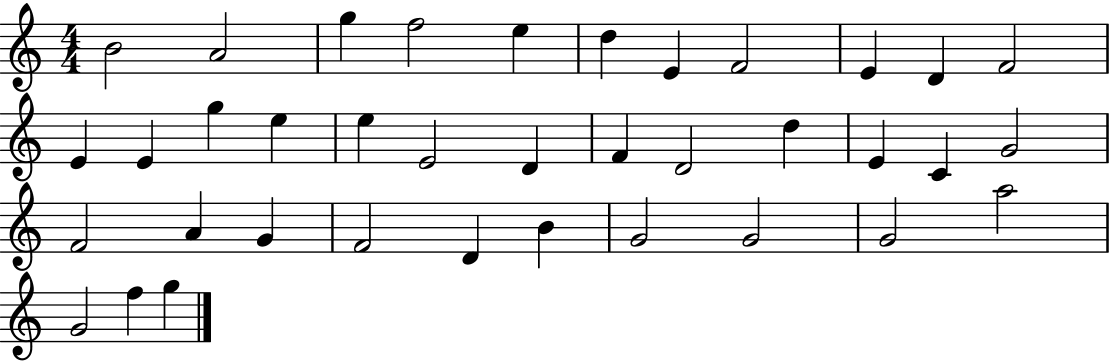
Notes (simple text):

B4/h A4/h G5/q F5/h E5/q D5/q E4/q F4/h E4/q D4/q F4/h E4/q E4/q G5/q E5/q E5/q E4/h D4/q F4/q D4/h D5/q E4/q C4/q G4/h F4/h A4/q G4/q F4/h D4/q B4/q G4/h G4/h G4/h A5/h G4/h F5/q G5/q